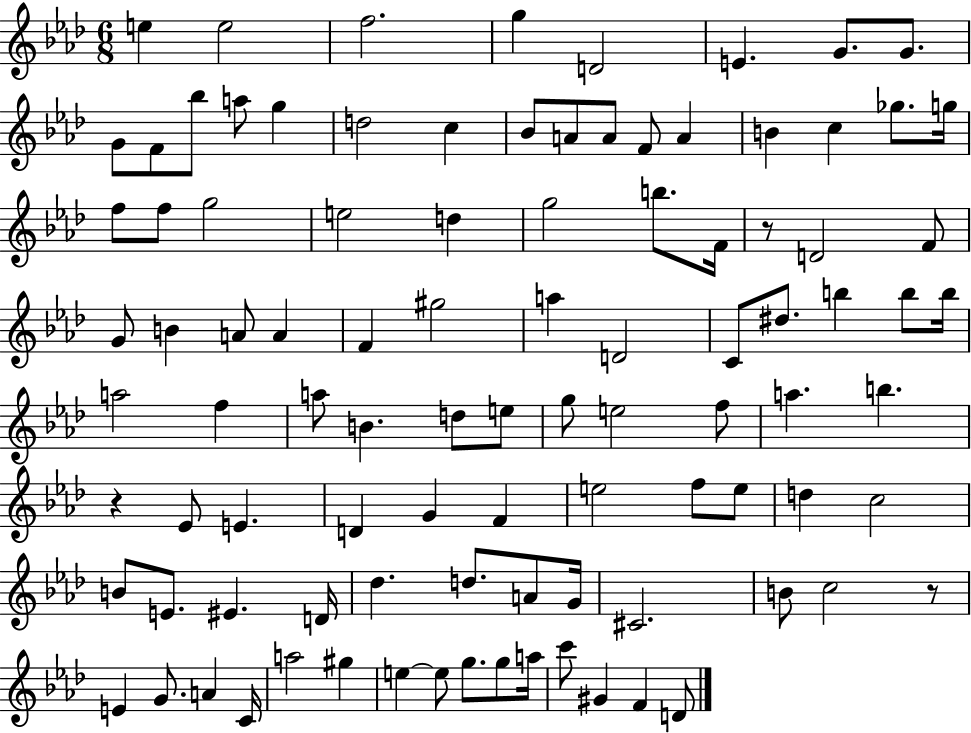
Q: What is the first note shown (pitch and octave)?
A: E5